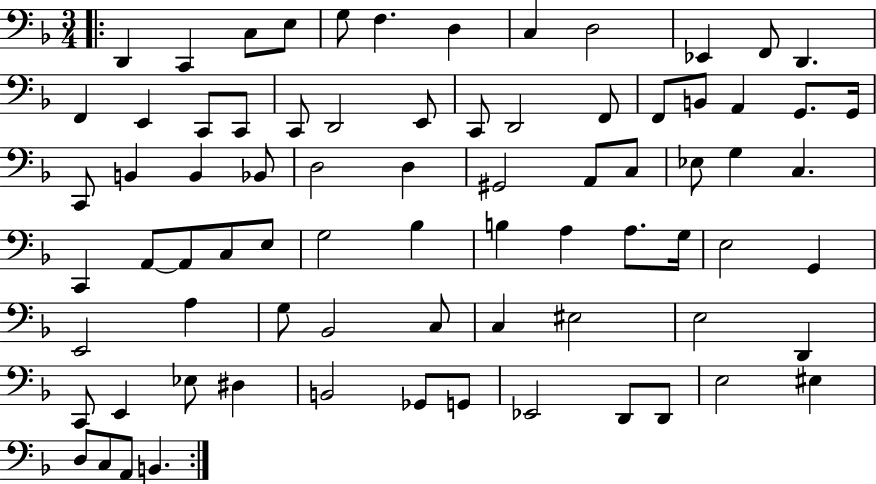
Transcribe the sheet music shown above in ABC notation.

X:1
T:
M:3/4
L:1/8
K:F clef=bass
|: D,,2 C,,2 C, E, | G, F,3 D,2 | C,2 D,4 | _E,,2 F,, D,,3 |
F,,2 E,,2 C,, C,, | C,, D,,4 E,, | C,, D,,4 F,, | F,, =B,, A,,2 G,,3/2 G,,/2 |
C,, =B,,2 =B,,2 _B,, | D,4 D,2 | ^G,,4 A,, C, | _E, G,2 C,3 |
C,,2 A,,- A,, C, E, | G,4 B,2 | =B,2 A,2 A,3/2 G,/2 | E,4 G,,2 |
E,,4 A,2 | G, B,,4 C, | C,2 ^E,4 | E,4 D,,2 |
C,, E,,2 _E, ^D,2 | =B,,4 _G,, =G,, | _E,,4 D,, D,, | E,4 ^E,2 |
D, C, A,, =B,,3 :|